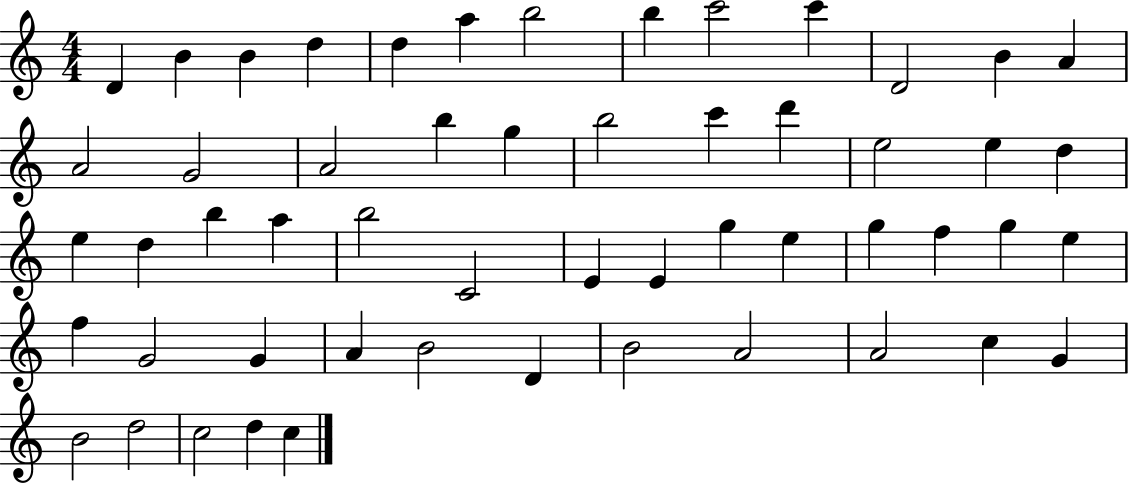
{
  \clef treble
  \numericTimeSignature
  \time 4/4
  \key c \major
  d'4 b'4 b'4 d''4 | d''4 a''4 b''2 | b''4 c'''2 c'''4 | d'2 b'4 a'4 | \break a'2 g'2 | a'2 b''4 g''4 | b''2 c'''4 d'''4 | e''2 e''4 d''4 | \break e''4 d''4 b''4 a''4 | b''2 c'2 | e'4 e'4 g''4 e''4 | g''4 f''4 g''4 e''4 | \break f''4 g'2 g'4 | a'4 b'2 d'4 | b'2 a'2 | a'2 c''4 g'4 | \break b'2 d''2 | c''2 d''4 c''4 | \bar "|."
}